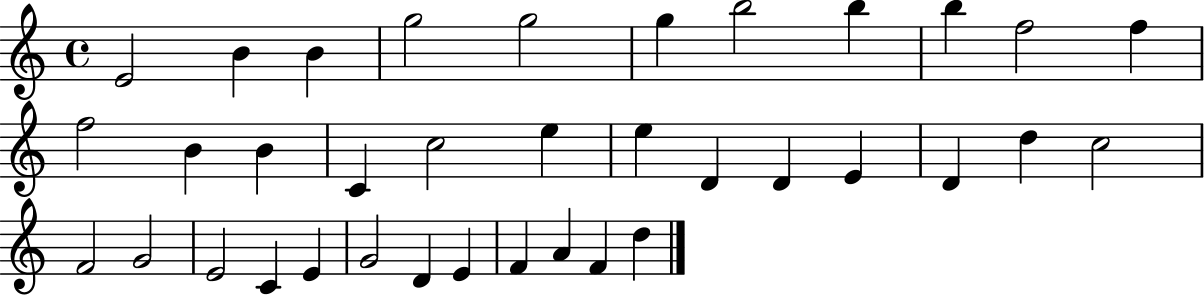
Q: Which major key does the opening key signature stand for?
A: C major